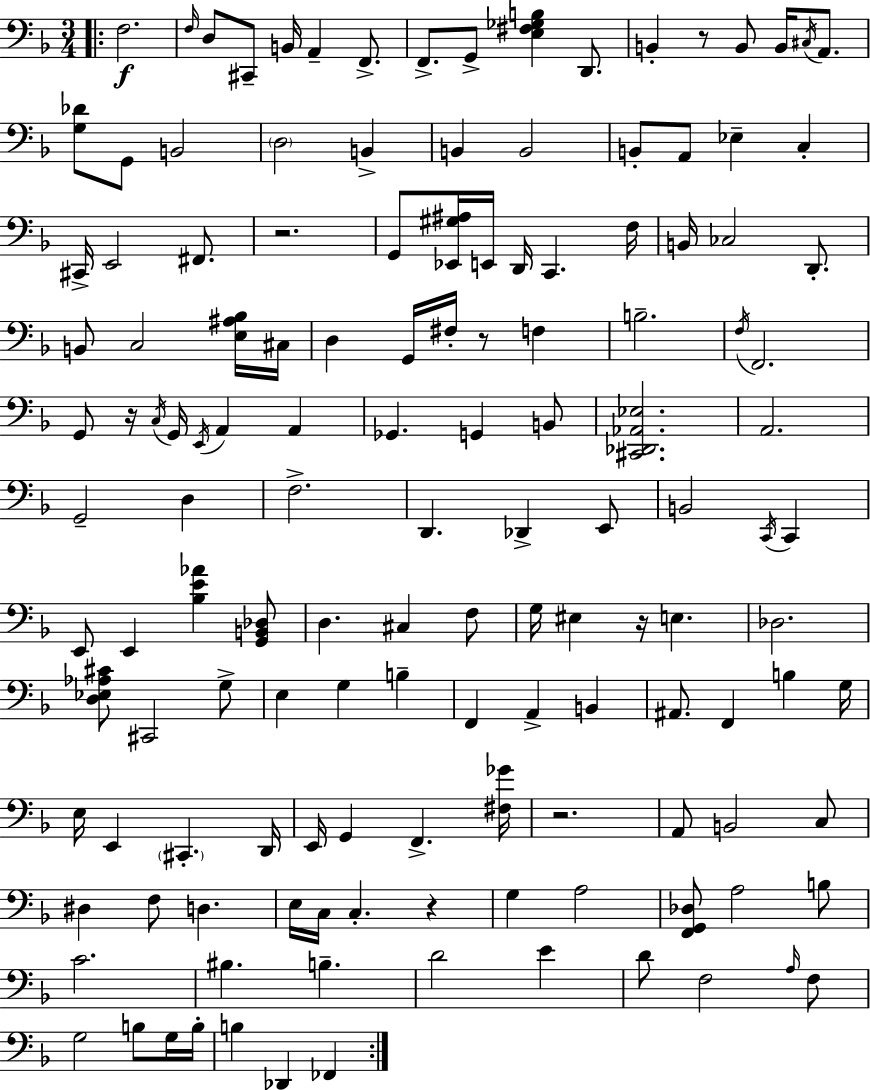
X:1
T:
M:3/4
L:1/8
K:F clef=bass
|: !f!F,6 | {F,/2} D, !tenuto!^C,, =B,,/2 !tenuto!A,,2 !accent!F,,3/2 | !accent!F,,3/2 !accent!G,, [E,^F,_G,=B,]2 D,,3/2 | .=B,,2 z =B,, =B,,/2 {/^C,/2} A,,3/2 |
[G,_D] G,, =B,,4 | D,4 !accent!=B,,2 | =B,,2 =B,,4 | .=B,, A,, !tenuto!_E,2 .C,2 |
!accent!^C,,/2 E,,4 ^F,,3/2 | z6 | G,, [_E,,^G,^A,]/2 =E,,/2 D,,/2 C,,3 F,/2 | =B,,/2 _C,4 .D,,3/2 |
=B,, C,4 [E,^A,_B,]/2 ^C,/2 | D,2 G,,/2 .^F,/2 z =F,2 | !tenuto!=B,6 | {/F,/2} F,,6 |
G,, z/2 {/C,/2} G,,/2 {/E,,/2} A,,2 A,,2 | _G,,3 =G,,2 =B,, | [^C,,_D,,_A,,_E,]6 | A,,6 |
!tenuto!G,,4 D,2 | !accent!F,6 | D,,3 !accent!_D,,2 E,, | =B,,4 {/C,,/2} C,,2 |
E,, E,,2 [B,E_A]2 [G,,=B,,_D,] | D,3 ^C,2 F, | G,/2 ^E,2 z/2 =E,3 | _D,6 |
[D,_E,_A,^C] ^C,,4 !accent!G, | E,2 G,2 !tenuto!=B,2 | F,,2 !accent!A,,2 =B,,2 | ^A,,3/2 F,,2 =B,2 G,/2 |
E,/2 E,,2 .^C,,3 D,,/2 | E,,/2 G,,2 !accent!F,,3 [^F,_G]/2 | z6 | A,, =B,,4 C, |
^D,2 F, =D,3 | E,/2 C,/2 .C,3 z2 | G,2 A,4 | [F,,G,,_D,] A,4 =B, |
C6 | ^B,3 !tenuto!=B,3 | D4 E2 | D F,4 {A,/2} F, |
G,4 =B, G,/2 .=B,/2 | =B,2 _D,,2 _F,,2 :|